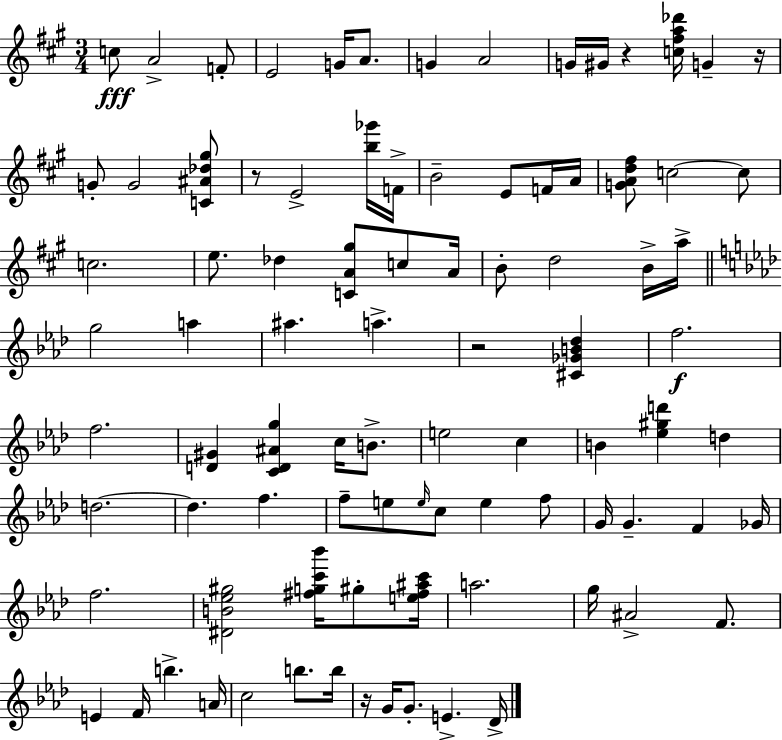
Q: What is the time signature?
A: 3/4